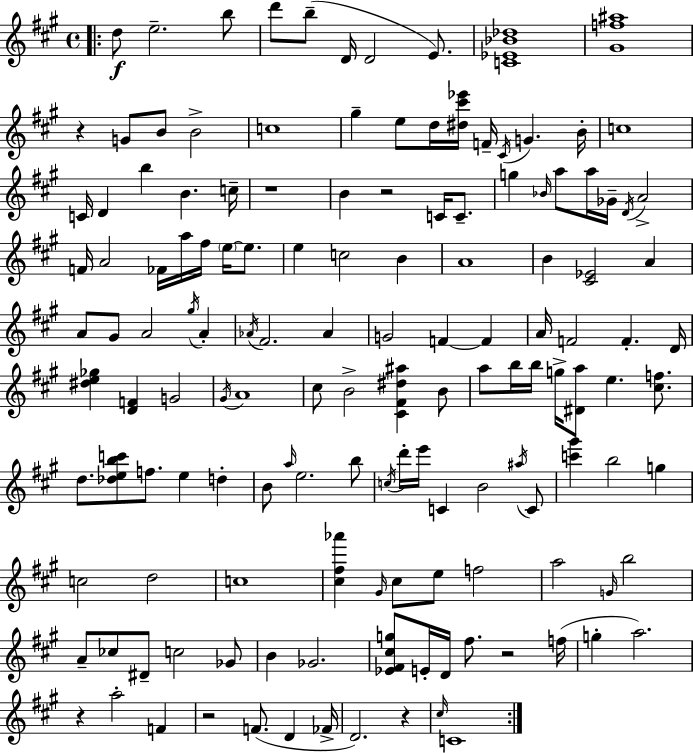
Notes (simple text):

D5/e E5/h. B5/e D6/e B5/e D4/s D4/h E4/e. [C4,Eb4,Bb4,Db5]/w [G#4,F5,A#5]/w R/q G4/e B4/e B4/h C5/w G#5/q E5/e D5/s [D#5,C#6,Eb6]/s F4/s {C#4/s} G4/q. B4/s C5/w C4/s D4/q B5/q B4/q. C5/s R/w B4/q R/h C4/s C4/e. G5/q {Bb4/s} A5/e A5/s Gb4/s {D4/s} A4/h F4/s A4/h Fb4/s A5/s F#5/s E5/s E5/e. E5/q C5/h B4/q A4/w B4/q [C#4,Eb4]/h A4/q A4/e G#4/e A4/h {G#5/s} A4/q {Ab4/s} F#4/h. Ab4/q G4/h F4/q F4/q A4/s F4/h F4/q. D4/s [D#5,E5,Gb5]/q [D4,F4]/q G4/h {G#4/s} A4/w C#5/e B4/h [C#4,F#4,D#5,A#5]/q B4/e A5/e B5/s B5/s G5/s [D#4,A5]/e E5/q. [C#5,F5]/e. D5/e. [Db5,E5,B5,C6]/e F5/e. E5/q D5/q B4/e {A5/s} E5/h. B5/e {C5/s} D6/s E6/s C4/q B4/h {A#5/s} C4/e [C6,G#6]/q B5/h G5/q C5/h D5/h C5/w [C#5,F#5,Ab6]/q {G#4/s} C#5/e E5/e F5/h A5/h {G4/s} B5/h A4/e Cb5/e D#4/e C5/h Gb4/e B4/q Gb4/h. [Eb4,F#4,C#5,G5]/e E4/s D4/s F#5/e. R/h F5/s G5/q A5/h. R/q A5/h F4/q R/h F4/e. D4/q Fb4/s D4/h. R/q {C#5/s} C4/w